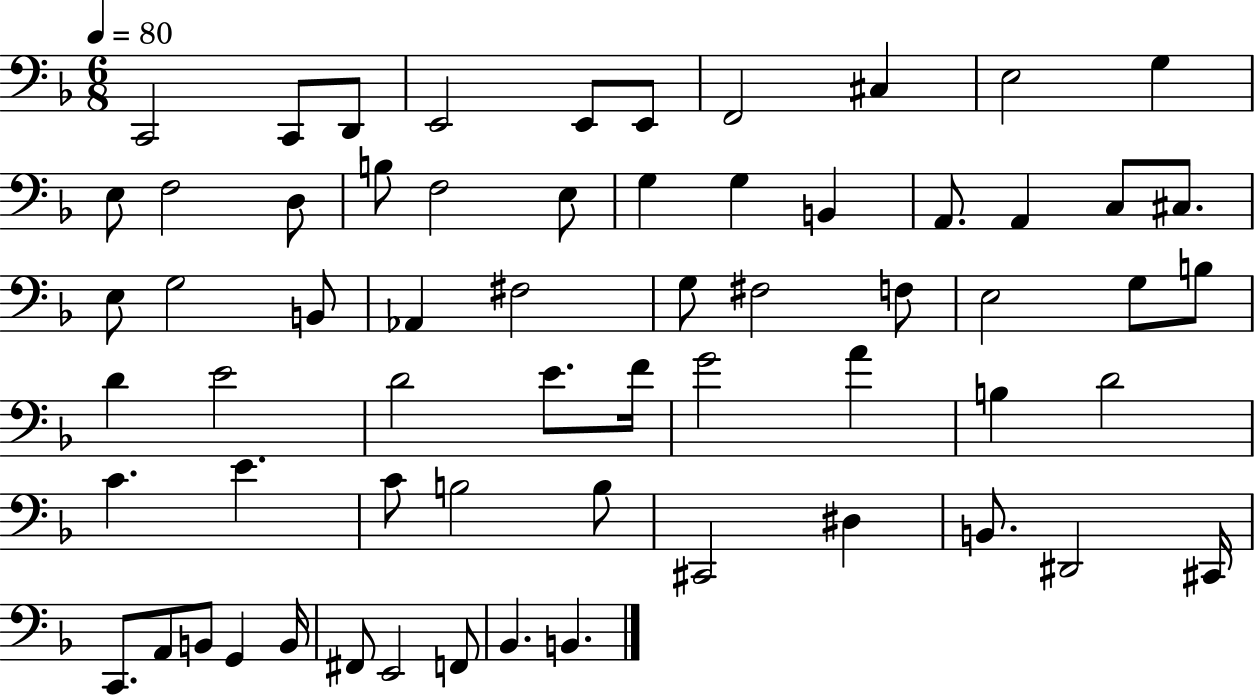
C2/h C2/e D2/e E2/h E2/e E2/e F2/h C#3/q E3/h G3/q E3/e F3/h D3/e B3/e F3/h E3/e G3/q G3/q B2/q A2/e. A2/q C3/e C#3/e. E3/e G3/h B2/e Ab2/q F#3/h G3/e F#3/h F3/e E3/h G3/e B3/e D4/q E4/h D4/h E4/e. F4/s G4/h A4/q B3/q D4/h C4/q. E4/q. C4/e B3/h B3/e C#2/h D#3/q B2/e. D#2/h C#2/s C2/e. A2/e B2/e G2/q B2/s F#2/e E2/h F2/e Bb2/q. B2/q.